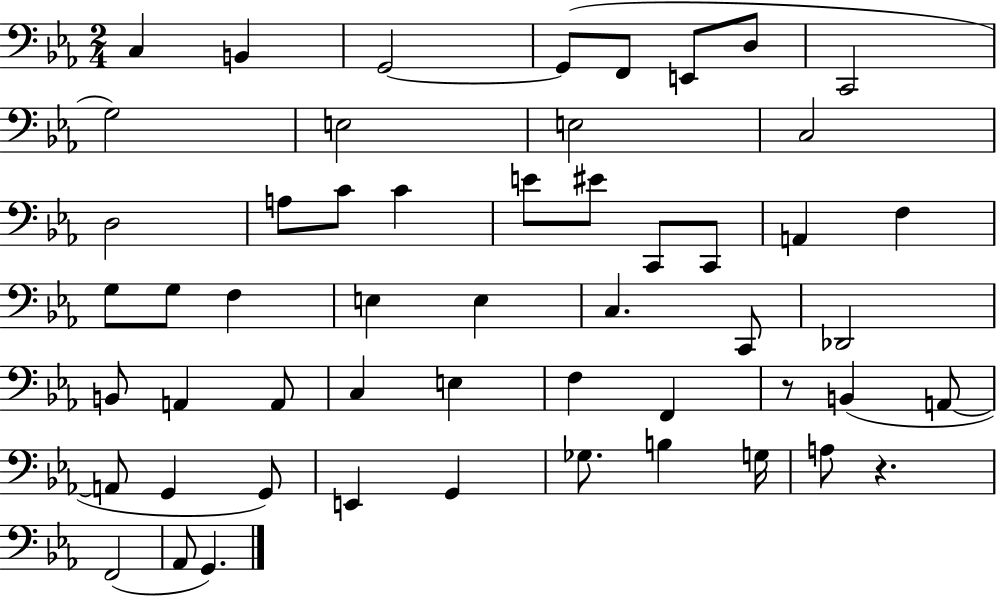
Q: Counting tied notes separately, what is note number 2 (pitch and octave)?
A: B2